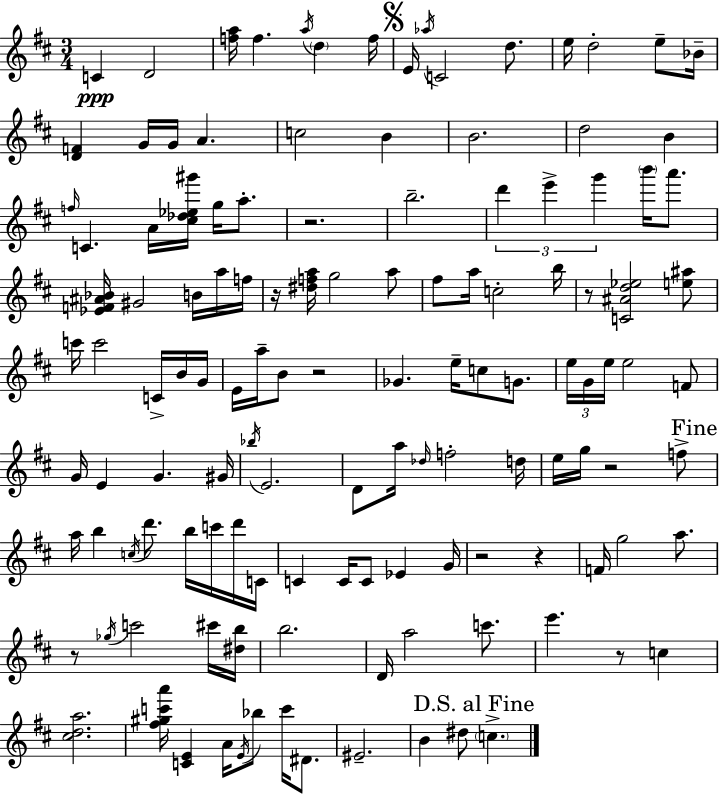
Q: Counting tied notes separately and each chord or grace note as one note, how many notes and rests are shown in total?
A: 128